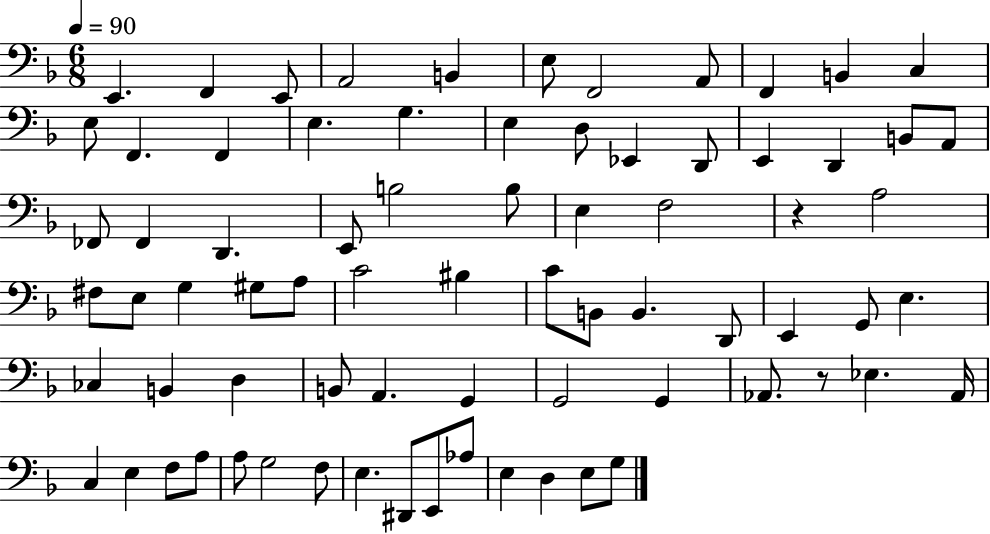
{
  \clef bass
  \numericTimeSignature
  \time 6/8
  \key f \major
  \tempo 4 = 90
  e,4. f,4 e,8 | a,2 b,4 | e8 f,2 a,8 | f,4 b,4 c4 | \break e8 f,4. f,4 | e4. g4. | e4 d8 ees,4 d,8 | e,4 d,4 b,8 a,8 | \break fes,8 fes,4 d,4. | e,8 b2 b8 | e4 f2 | r4 a2 | \break fis8 e8 g4 gis8 a8 | c'2 bis4 | c'8 b,8 b,4. d,8 | e,4 g,8 e4. | \break ces4 b,4 d4 | b,8 a,4. g,4 | g,2 g,4 | aes,8. r8 ees4. aes,16 | \break c4 e4 f8 a8 | a8 g2 f8 | e4. dis,8 e,8 aes8 | e4 d4 e8 g8 | \break \bar "|."
}